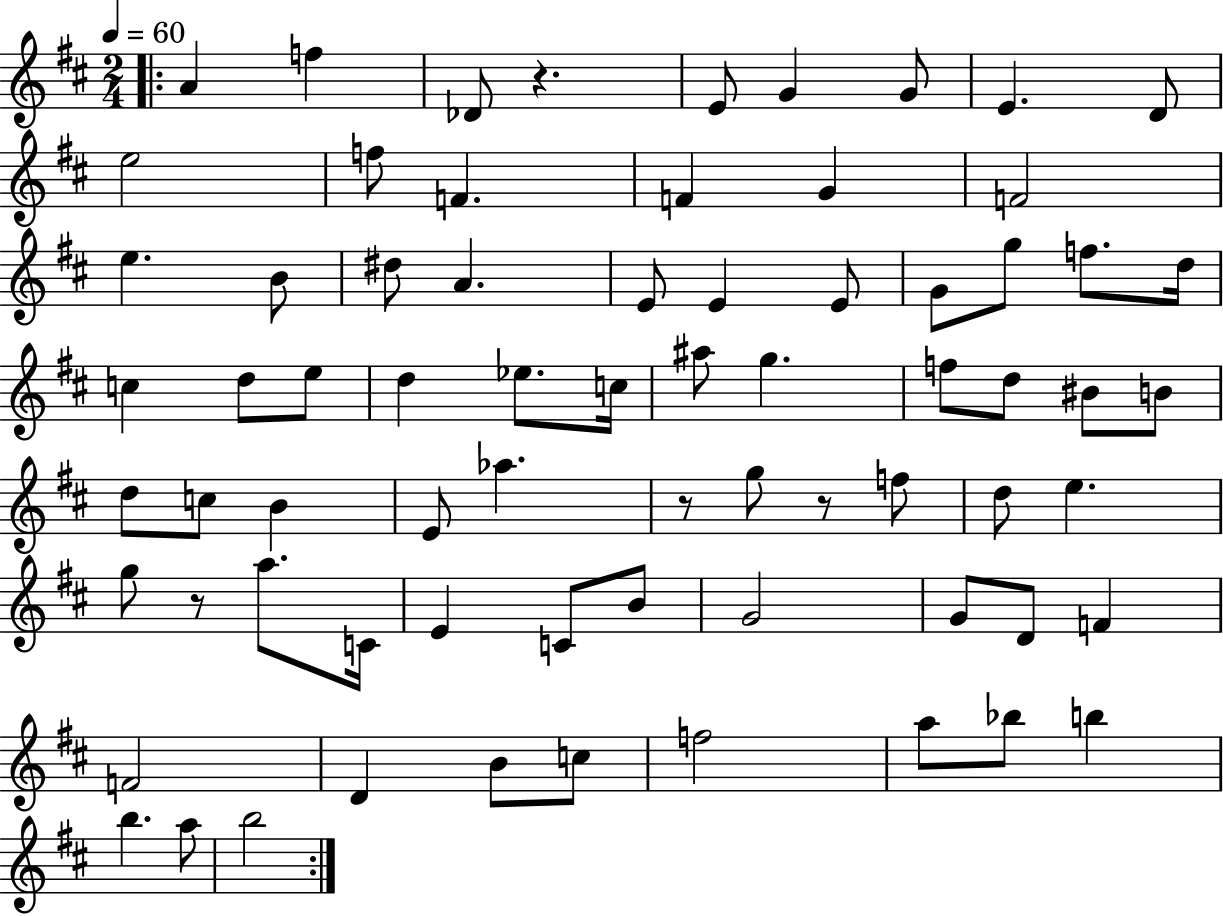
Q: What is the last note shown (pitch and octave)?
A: B5